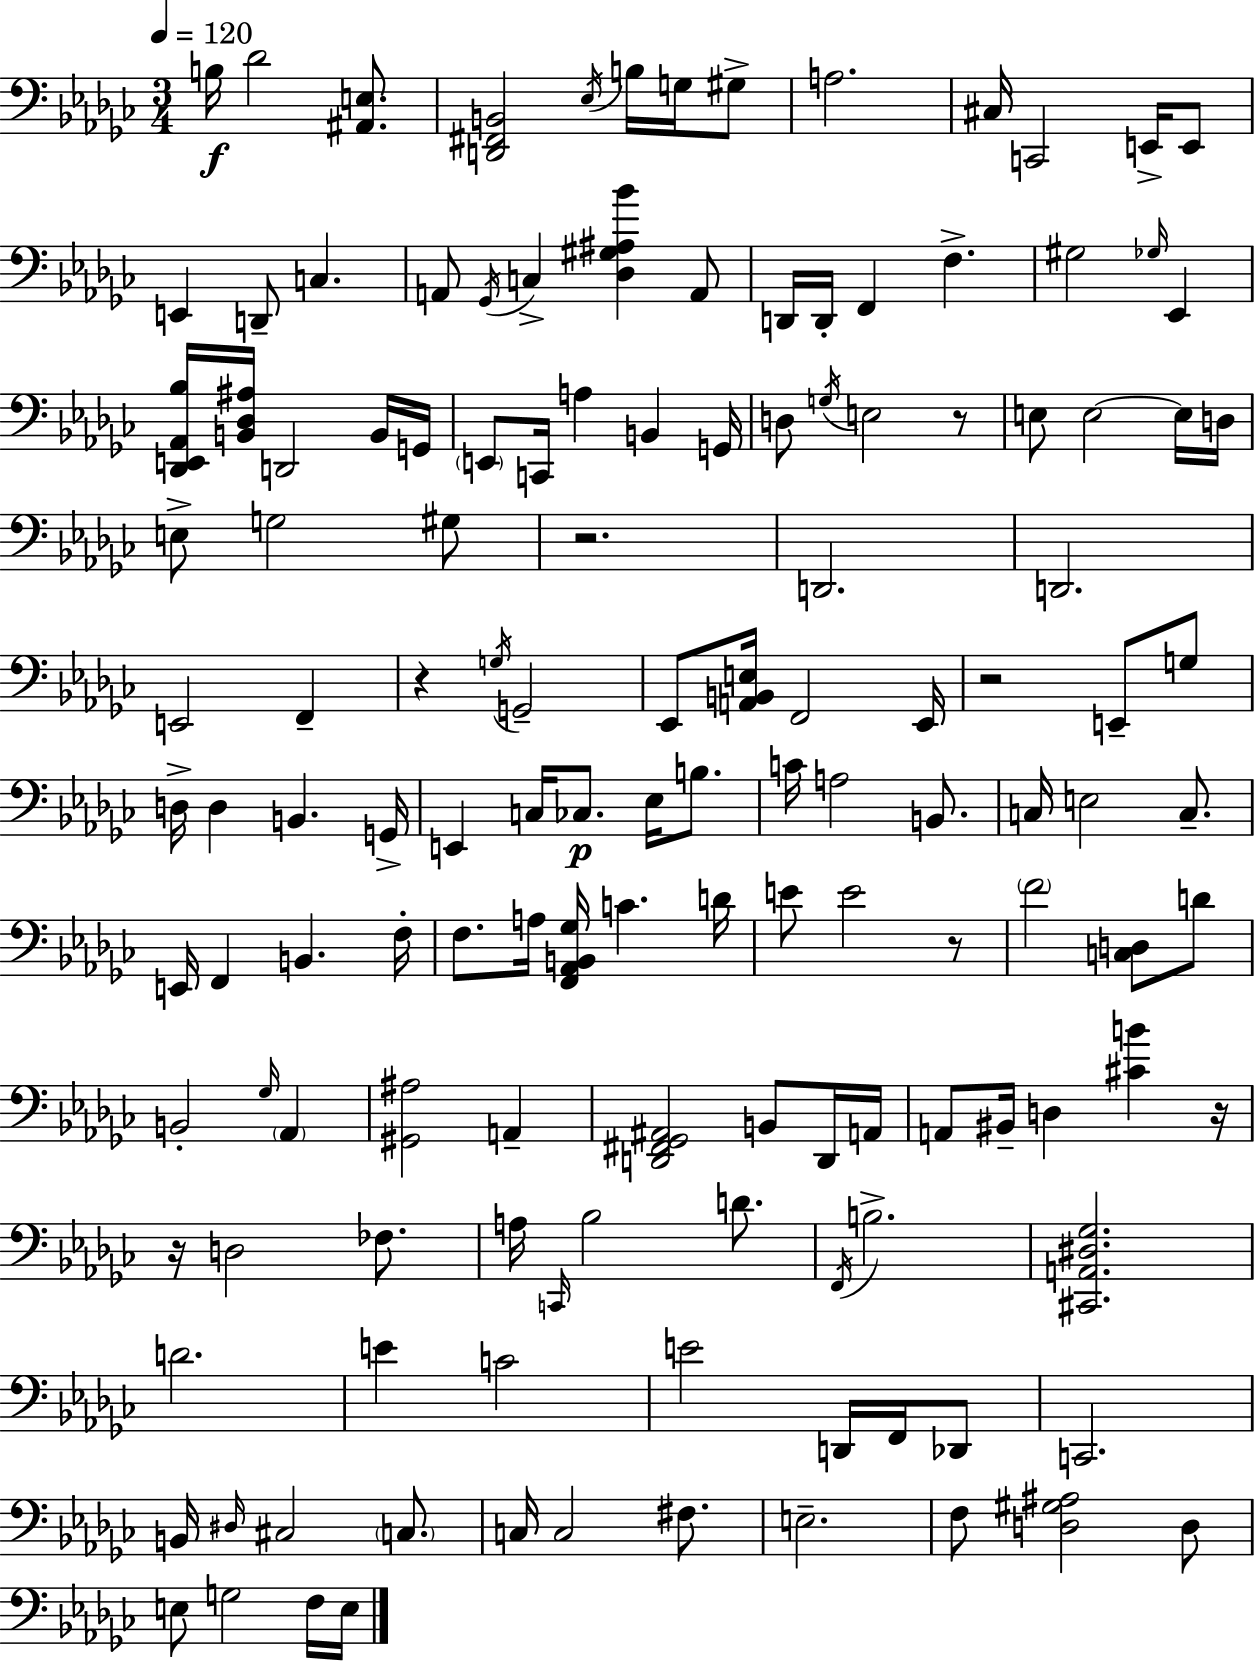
{
  \clef bass
  \numericTimeSignature
  \time 3/4
  \key ees \minor
  \tempo 4 = 120
  b16\f des'2 <ais, e>8. | <d, fis, b,>2 \acciaccatura { ees16 } b16 g16 gis8-> | a2. | cis16 c,2 e,16-> e,8 | \break e,4 d,8-- c4. | a,8 \acciaccatura { ges,16 } c4-> <des gis ais bes'>4 a,8 | d,16 d,16-. f,4 f4.-> | gis2 \grace { ges16 } ees,4 | \break <des, e, aes, bes>16 <b, des ais>16 d,2 b,16 g,16 | \parenthesize e,8 c,16 a4 b,4 g,16 | d8 \acciaccatura { g16 } e2 r8 | e8 e2~ e16 d16 | \break e8-> g2 gis8 | r2. | d,2. | d,2. | \break e,2 f,4-- | r4 \acciaccatura { g16 } g,2-- | ees,8 <a, b, e>16 f,2 ees,16 | r2 e,8-- g8 | \break d16-> d4 b,4. g,16-> | e,4 c16 ces8.\p ees16 b8. | c'16 a2 b,8. | c16 e2 c8.-- | \break e,16 f,4 b,4. f16-. | f8. a16 <f, aes, b, ges>16 c'4. d'16 | e'8 e'2 r8 | \parenthesize f'2 <c d>8 d'8 | \break b,2-. \grace { ges16 } \parenthesize aes,4 | <gis, ais>2 a,4-- | <d, fis, ges, ais,>2 b,8 d,16 a,16 | a,8 bis,16-- d4 <cis' b'>4 r16 | \break r16 d2 fes8. | a16 \grace { c,16 } bes2 d'8. | \acciaccatura { f,16 } b2.-> | <cis, a, dis ges>2. | \break d'2. | e'4 c'2 | e'2 d,16 f,16 des,8 | c,2. | \break b,16 \grace { dis16 } cis2 \parenthesize c8. | c16 c2 fis8. | e2.-- | f8 <d gis ais>2 d8 | \break e8 g2 f16 e16 | \bar "|."
}